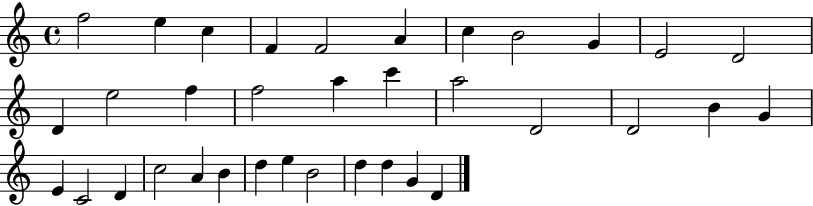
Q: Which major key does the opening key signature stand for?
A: C major